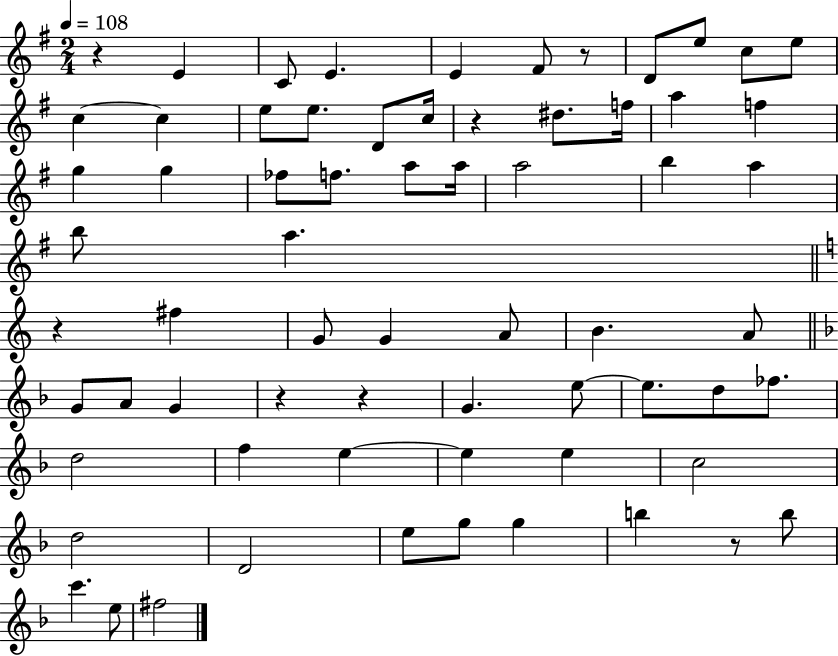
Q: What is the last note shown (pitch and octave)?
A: F#5